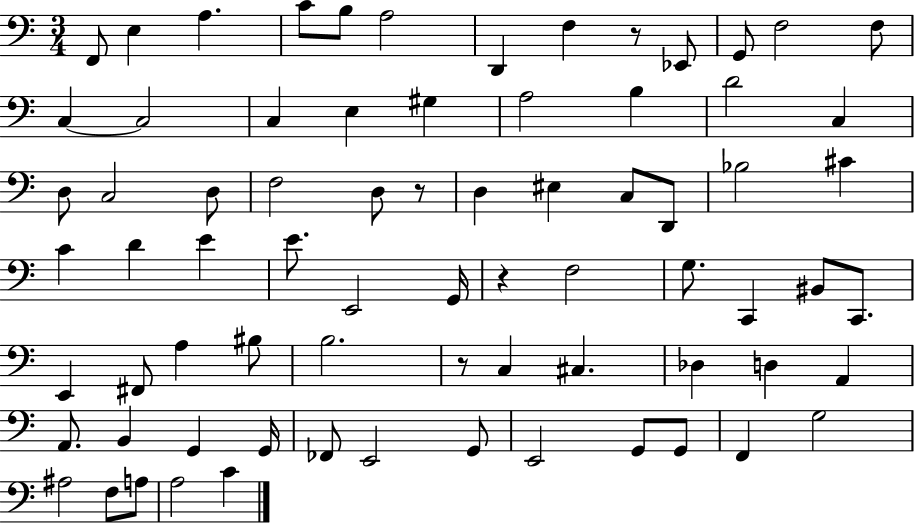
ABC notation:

X:1
T:
M:3/4
L:1/8
K:C clef=bass
F,, E,2 A,3 | C B, A,4 | D,,2 F,2 z _E,, | G,, F,4 F, |
C,2- C,4 | C,2 E,2 ^G,2 | A,4 B,2 | D4 C,2 |
D, C,4 D, | F,4 D, z | D,2 ^E,2 C, D,, | _B,4 ^C2 |
C2 D2 E2 | E3/2 E,,4 G,,/2 | z2 F,4 | G,3/2 C,,2 ^B,, C,,3/2 |
E,,2 ^F,, A,2 ^B, | B,6 | z C,2 ^C,3 | _D,2 =D,2 A,,2 |
A,,3/2 B,,2 G,,2 G,,/2 | _F,, E,,4 G,, | E,,4 G,, G,, | F,,2 G,4 |
^A,4 F, =A, | A,4 C2 |]